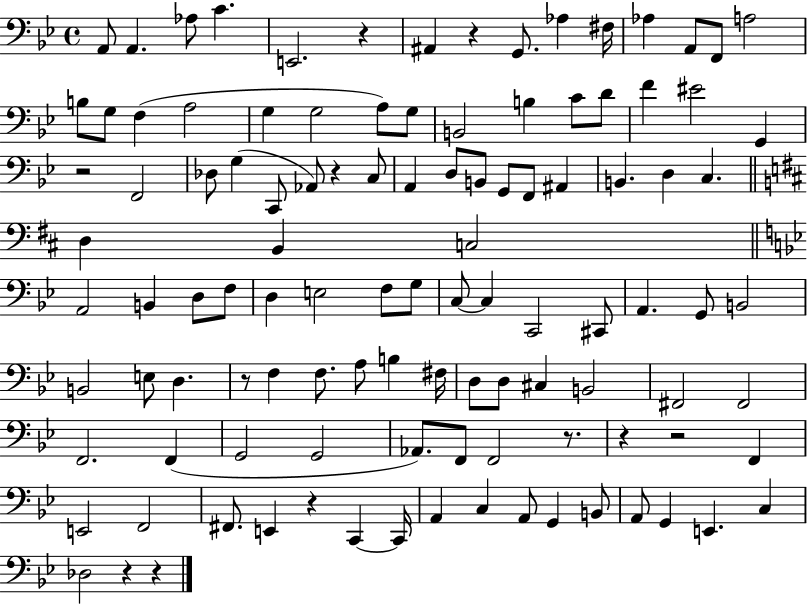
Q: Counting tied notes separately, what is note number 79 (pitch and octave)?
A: G2